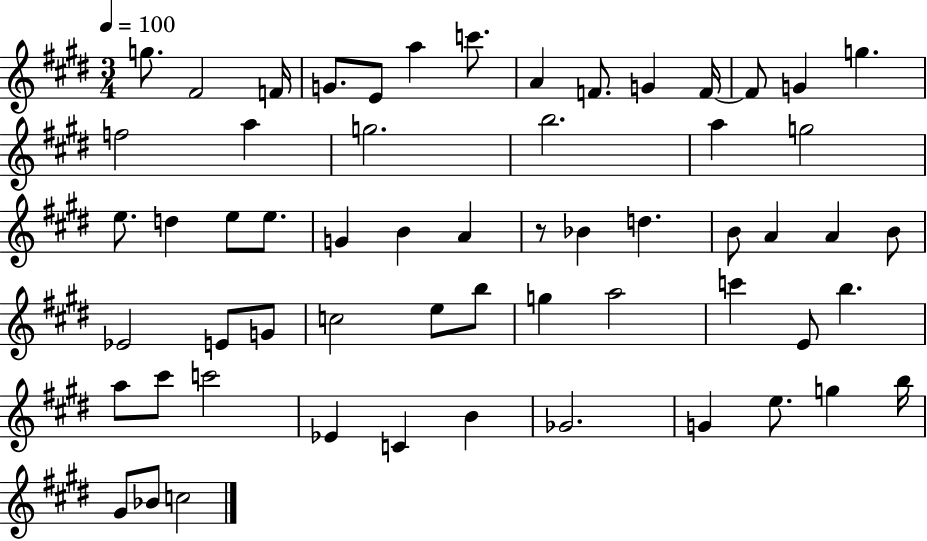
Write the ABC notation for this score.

X:1
T:
M:3/4
L:1/8
Q:1/4=100
K:E
=g3/2 F4 =F/2 | =G3/2 E a2 =c'3/2 | A2 =F3/2 =G2 =F/2- | =F =G2 =g3 |
=f4 a2 | =g6 | b6 | a2 =g4 |
e3/2 =d2 e e3/2 | =G2 B2 A2 | z _B2 =d3 | B A2 A2 B |
_E4 =E =G | =c4 e b | =g2 a4 | =c'2 E b3 |
a c' =c'4 | _E2 =C2 B2 | _G6 | =G2 e3/2 =g2 b/2 |
G _B =c4 |]